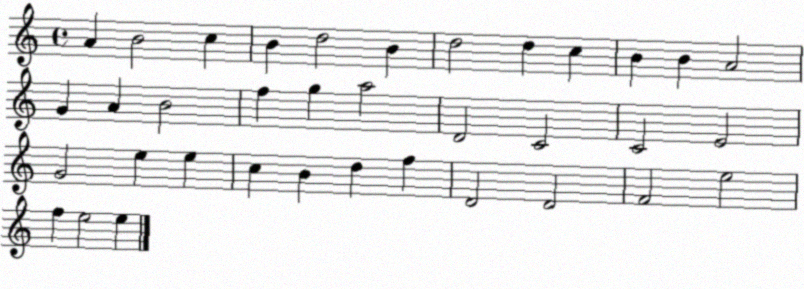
X:1
T:
M:C
L:1/8
K:C
A2 B4 c2 | B2 d4 B2 | d4 d2 c2 | B2 B2 A4 |
G2 A2 B4 | f2 g2 a4 | D4 C4 | C4 E4 |
G4 e2 e2 | c2 B2 d2 f2 | D4 D4 | F4 e4 |
f2 e4 e2 |]